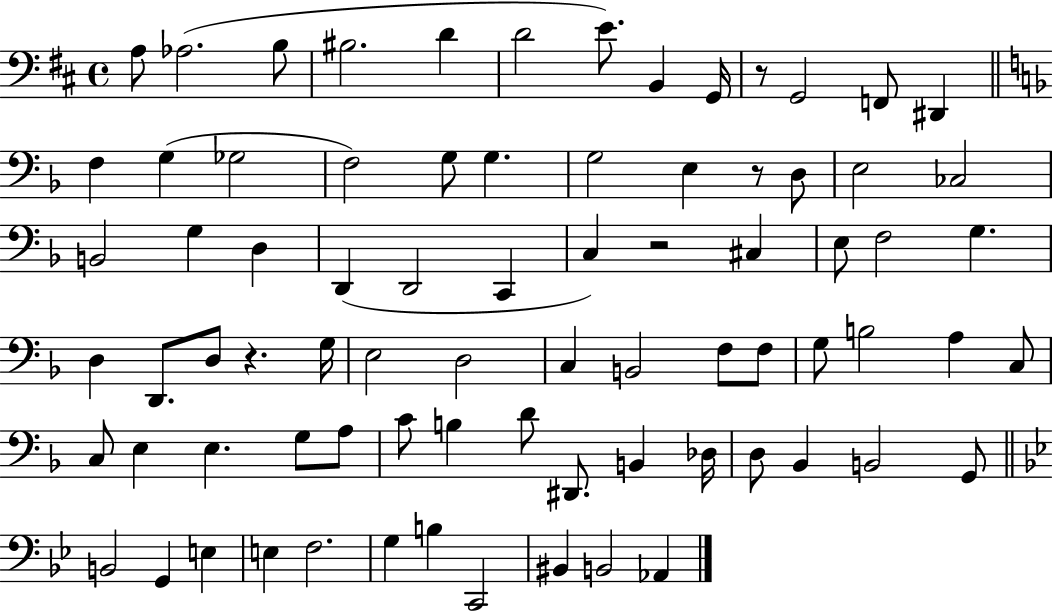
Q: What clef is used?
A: bass